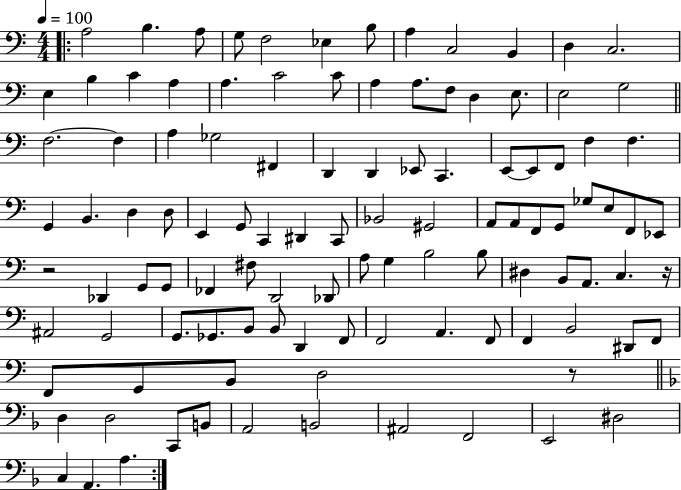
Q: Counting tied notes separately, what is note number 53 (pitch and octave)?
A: A2